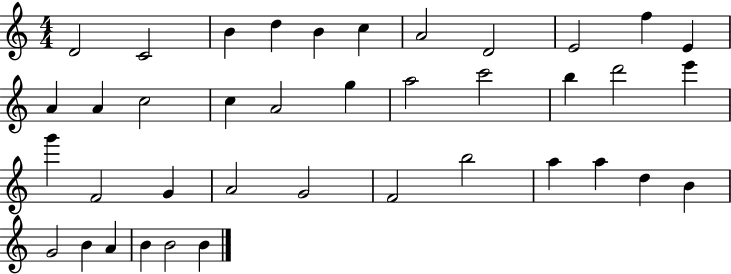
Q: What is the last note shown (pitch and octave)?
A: B4